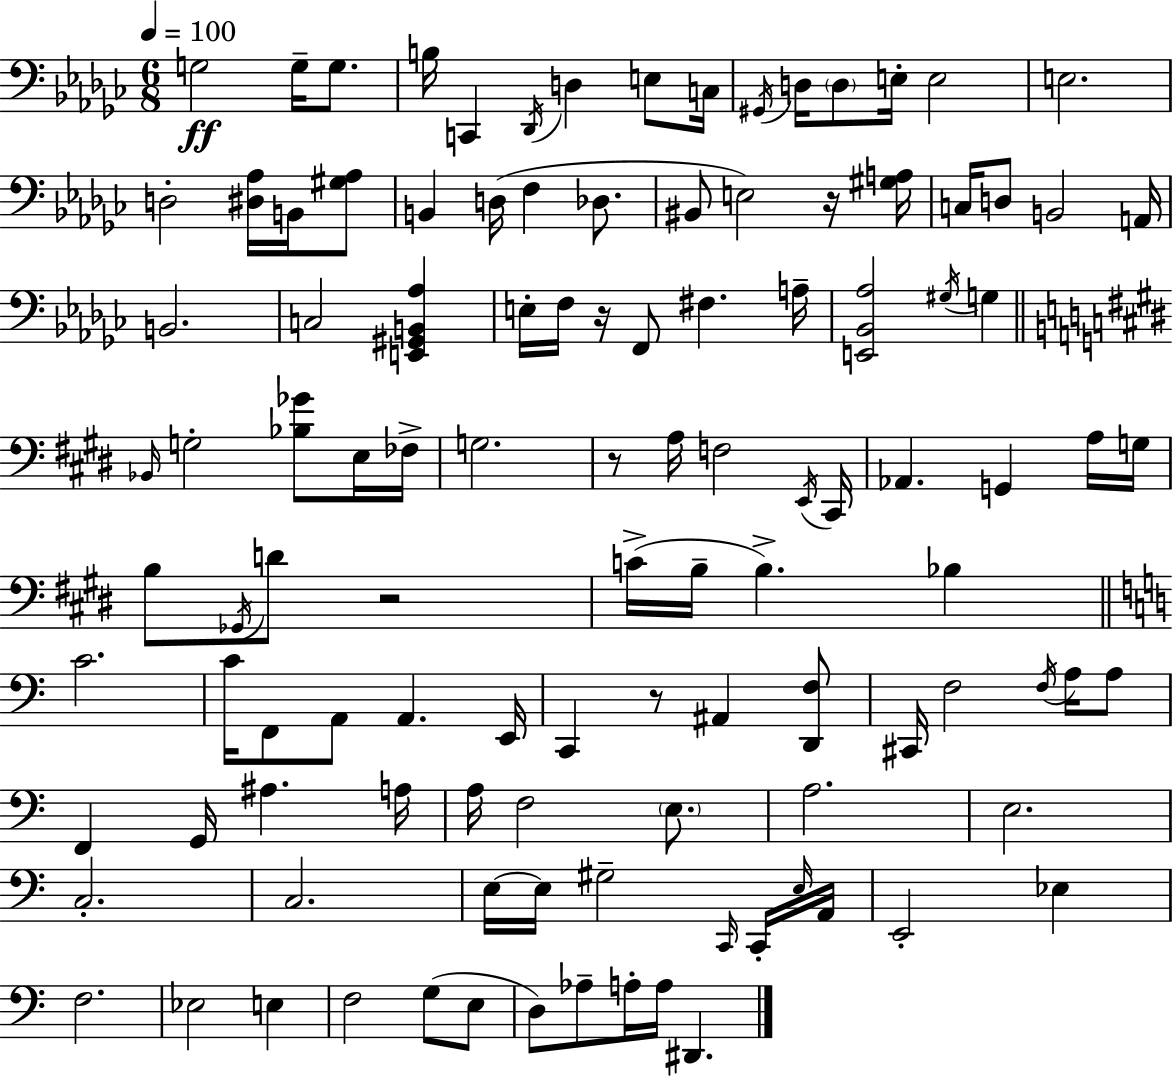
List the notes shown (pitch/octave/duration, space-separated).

G3/h G3/s G3/e. B3/s C2/q {Db2/s} D3/q E3/e C3/s {G#2/s} D3/s D3/e E3/s E3/h E3/h. D3/h [D#3,Ab3]/s B2/s [G#3,Ab3]/e B2/q D3/s F3/q Db3/e. B#2/e E3/h R/s [G#3,A3]/s C3/s D3/e B2/h A2/s B2/h. C3/h [E2,G#2,B2,Ab3]/q E3/s F3/s R/s F2/e F#3/q. A3/s [E2,Bb2,Ab3]/h {G#3/s} G3/q {Bb2/s} G3/h [Bb3,Gb4]/e E3/s Fb3/s G3/h. R/e A3/s F3/h {E2/s} C#2/s Ab2/q. G2/q A3/s G3/s B3/e {Gb2/s} D4/e R/h C4/s B3/s B3/q. Bb3/q C4/h. C4/s F2/e A2/e A2/q. E2/s C2/q R/e A#2/q [D2,F3]/e C#2/s F3/h {F3/s} A3/s A3/e F2/q G2/s A#3/q. A3/s A3/s F3/h E3/e. A3/h. E3/h. C3/h. C3/h. E3/s E3/s G#3/h {C2/s} C2/s {E3/s} A2/s E2/h Eb3/q F3/h. Eb3/h E3/q F3/h G3/e E3/e D3/e Ab3/e A3/s A3/s D#2/q.